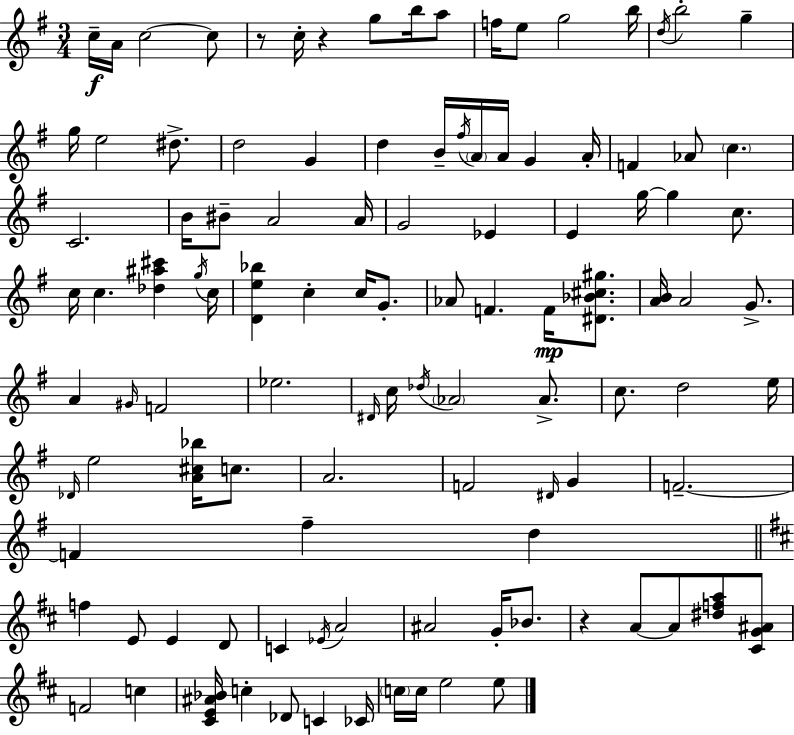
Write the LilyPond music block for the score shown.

{
  \clef treble
  \numericTimeSignature
  \time 3/4
  \key g \major
  c''16--\f a'16 c''2~ c''8 | r8 c''16-. r4 g''8 b''16 a''8 | f''16 e''8 g''2 b''16 | \acciaccatura { d''16 } b''2-. g''4-- | \break g''16 e''2 dis''8.-> | d''2 g'4 | d''4 b'16-- \acciaccatura { fis''16 } \parenthesize a'16 a'16 g'4 a'16-. | f'4 aes'8 \parenthesize c''4. | \break c'2. | b'16 bis'8-- a'2 a'16 | g'2 ees'4 | e'4 g''16~ g''4 c''8. | \break c''16 c''4. <des'' ais'' cis'''>4 \acciaccatura { g''16 } c''16 | <d' e'' bes''>4 c''4-. c''16 g'8.-. | aes'8 f'4. f'16\mp <dis' bes' cis'' gis''>8. | <a' b'>16 a'2 g'8.-> | \break a'4 \grace { gis'16 } f'2 | ees''2. | \grace { dis'16 } c''16 \acciaccatura { des''16 } \parenthesize aes'2 aes'8.-> | c''8. d''2 e''16 | \break \grace { des'16 } e''2 <a' cis'' bes''>16 c''8. | a'2. | f'2 \grace { dis'16 } g'4 | f'2.--~ | \break f'4 fis''4-- d''4 | \bar "||" \break \key b \minor f''4 e'8 e'4 d'8 | c'4 \acciaccatura { ees'16 } a'2 | ais'2 g'16-. bes'8. | r4 a'8~ a'8 <dis'' f'' a''>8 <cis' g' ais'>8 | \break f'2 c''4 | <cis' e' ais' bes'>16 c''4-. des'8 c'4 ces'16 | \parenthesize c''16 c''16 e''2 e''8 | \bar "|."
}